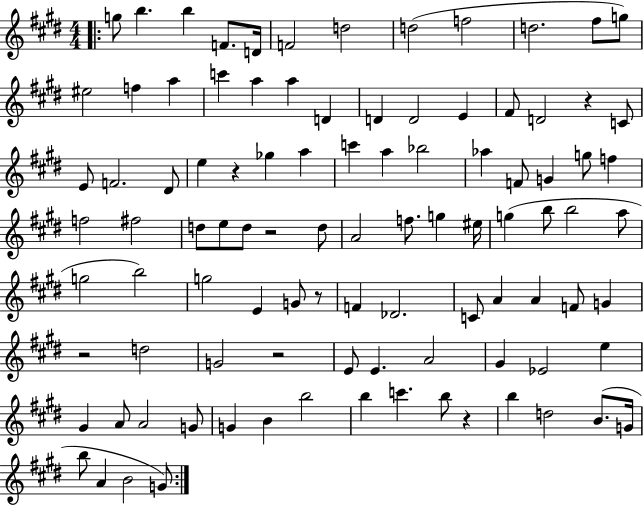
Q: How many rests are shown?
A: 7